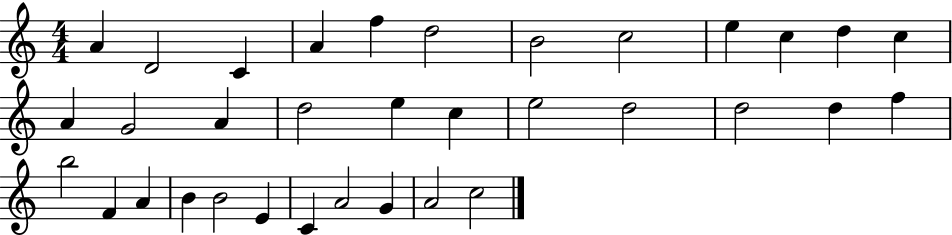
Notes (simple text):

A4/q D4/h C4/q A4/q F5/q D5/h B4/h C5/h E5/q C5/q D5/q C5/q A4/q G4/h A4/q D5/h E5/q C5/q E5/h D5/h D5/h D5/q F5/q B5/h F4/q A4/q B4/q B4/h E4/q C4/q A4/h G4/q A4/h C5/h